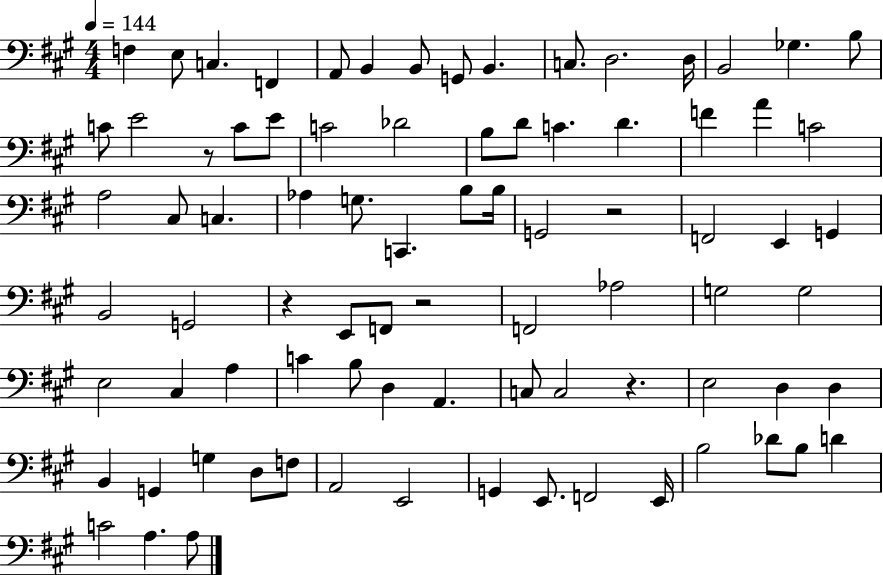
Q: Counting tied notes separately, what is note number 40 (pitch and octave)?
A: G2